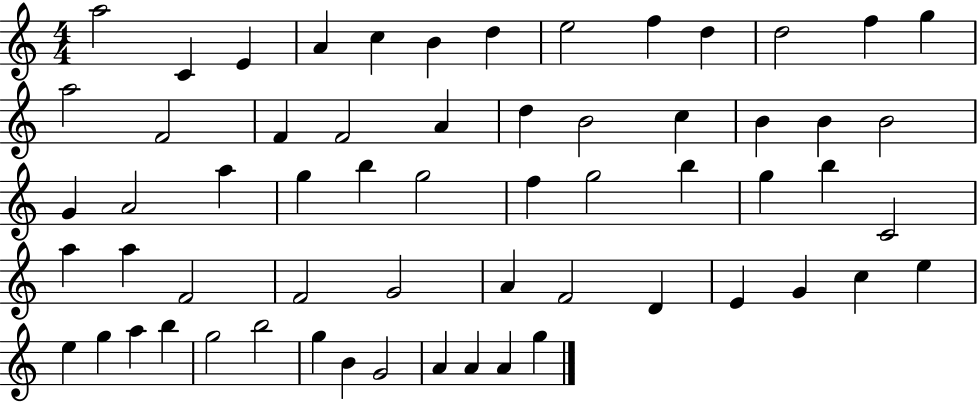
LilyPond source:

{
  \clef treble
  \numericTimeSignature
  \time 4/4
  \key c \major
  a''2 c'4 e'4 | a'4 c''4 b'4 d''4 | e''2 f''4 d''4 | d''2 f''4 g''4 | \break a''2 f'2 | f'4 f'2 a'4 | d''4 b'2 c''4 | b'4 b'4 b'2 | \break g'4 a'2 a''4 | g''4 b''4 g''2 | f''4 g''2 b''4 | g''4 b''4 c'2 | \break a''4 a''4 f'2 | f'2 g'2 | a'4 f'2 d'4 | e'4 g'4 c''4 e''4 | \break e''4 g''4 a''4 b''4 | g''2 b''2 | g''4 b'4 g'2 | a'4 a'4 a'4 g''4 | \break \bar "|."
}